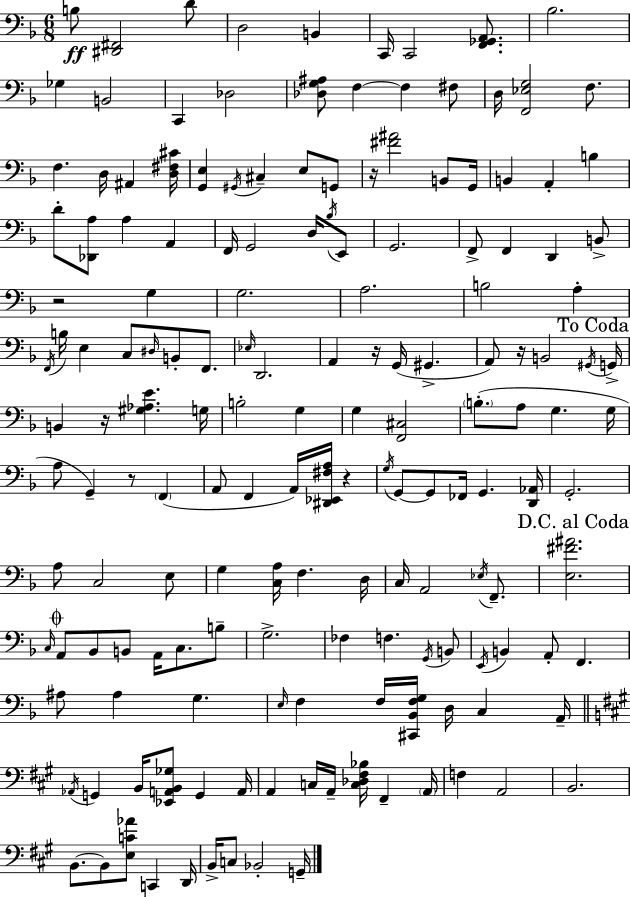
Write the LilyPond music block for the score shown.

{
  \clef bass
  \numericTimeSignature
  \time 6/8
  \key d \minor
  b8\ff <dis, fis,>2 d'8 | d2 b,4 | c,16 c,2 <f, ges, a,>8. | bes2. | \break ges4 b,2 | c,4 des2 | <des g ais>8 f4~ f4 fis8 | d16 <f, ees g>2 f8. | \break f4. d16 ais,4 <d fis cis'>16 | <g, e>4 \acciaccatura { gis,16 } cis4-- e8 g,8 | r16 <fis' ais'>2 b,8 g,16 | b,4 a,4-. b4 | \break d'8-. <des, a>8 a4 a,4 | f,16 g,2 d16 \acciaccatura { bes16 } e,8 | g,2. | f,8-> f,4 d,4 b,8-> | \break r2 g4 | g2. | a2. | b2 a4-. | \break \acciaccatura { f,16 } b16 e4 c8 \grace { dis16 } b,8-. f,8. | \grace { ees16 } d,2. | a,4 r16 g,16( gis,4.-> | a,8) r16 b,2 \acciaccatura { gis,16 } g,16-> | \break \once \override Score.RehearsalMark.break-visibility = #begin-of-line-invisible \once \override Score.RehearsalMark.self-alignment-X = #RIGHT \mark "To Coda" b,4 r16 <gis aes e'>4. g16 | b2-. g4 | g4 <f, cis>2 | \parenthesize b8.-.( a8 g4. g16 | \break a8 g,4--) r8 \parenthesize f,4( | a,8 f,4 a,16) <dis, ees, fis a>16 r4 | \acciaccatura { g16 } g,8~ g,8 fes,16 g,4. <d, aes,>16 | g,2.-. | \break a8 c2 e8 | g4 <c a>16 f4. d16 | c16 a,2 \acciaccatura { ees16 } f,8.-- | <e fis' ais'>2. | \break \once \override Score.RehearsalMark.break-visibility = #begin-of-line-invisible \once \override Score.RehearsalMark.self-alignment-X = #RIGHT \mark "D.C. al Coda" \grace { c16 } <>^\markup { \musicglyph "scripts.coda" } a,8 bes,8 b,8 a,16 c8. b8-- | g2.-> | fes4 f4. \acciaccatura { g,16 } b,8 | \acciaccatura { e,16 } b,4 a,8-. f,4. | \break ais8 ais4 g4. | \grace { e16 } f4 f16 <cis, bes, f g>16 d16 c4 a,16-- | \bar "||" \break \key a \major \acciaccatura { aes,16 } g,4 b,16 <ees, a, b, ges>8 g,4 a,16 | a,4 c16 a,16-- <c des fis bes>16 fis,4-- \parenthesize a,16 | f4 a,2 | b,2. | \break b,8.~ b,8 <e c' aes'>8 c,4 d,16 | b,16-> c8 bes,2-. g,16-- | \bar "|."
}